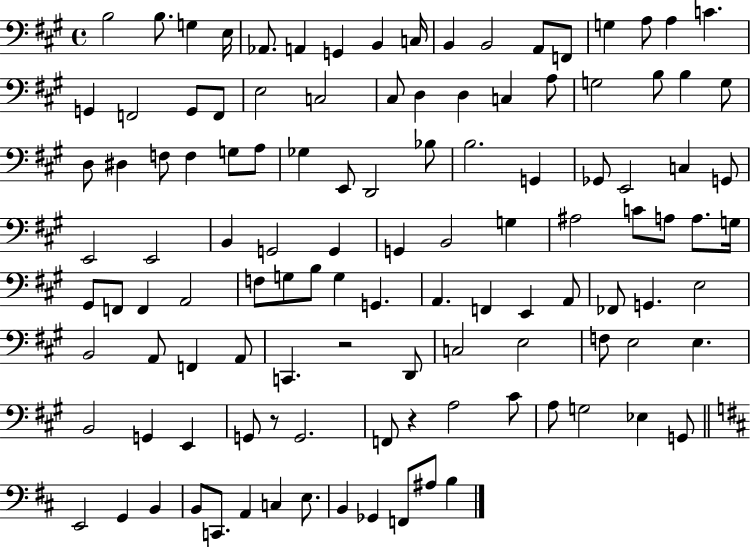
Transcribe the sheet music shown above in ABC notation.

X:1
T:
M:C
L:1/8
K:A clef=bass
B,4 B,3/2 =G,2 E,/2 | _A,,3/2 =A,,2 =G,,2 B,,2 =C,/2 | B,,2 B,,4 A,, =F,, | =G,2 A, A,2 =C3 |
=G,,2 =F,,4 =G,, =F,, | E,4 =C,4 | C, D,2 D,2 =C,2 A, | =G,4 B, B,2 =G, |
D, ^D,2 =F, =F,2 =G, A, | _G,2 E,, D,,4 _B, | B,6 =G,,2 | _G,, E,,4 =C,2 =G,, |
E,,4 E,,4 | B,,2 =G,,4 =G,,2 | =G,,2 B,,4 =G,2 | ^A,4 =C =A, =A,3/2 =G,/2 |
G,, =F,, =F,,2 A,,4 | =F, =G, B, =G,2 =G,,3 | A,,3 =F,,2 E,,2 A,, | _F,, =G,,3 E,4 |
B,,4 A,, =F,,2 A,, | =C,,3 z4 D,, | =C,4 E,4 | =F, E,4 E,3 |
B,,4 =G,,2 E,,2 | =G,, z =G,,6 | =F,, z2 A,4 C | A, =G,4 _E,2 =G,, ||
K:D clef=bass
E,,4 G,,2 B,,2 | B,, =C,,3/2 A,,2 =C,2 E,3/2 | B,,2 _G,,2 =F,, ^A, B,2 |]